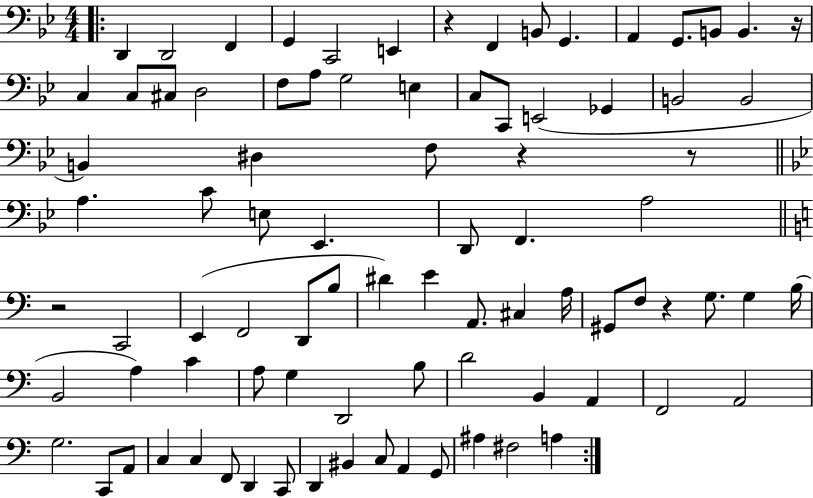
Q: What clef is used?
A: bass